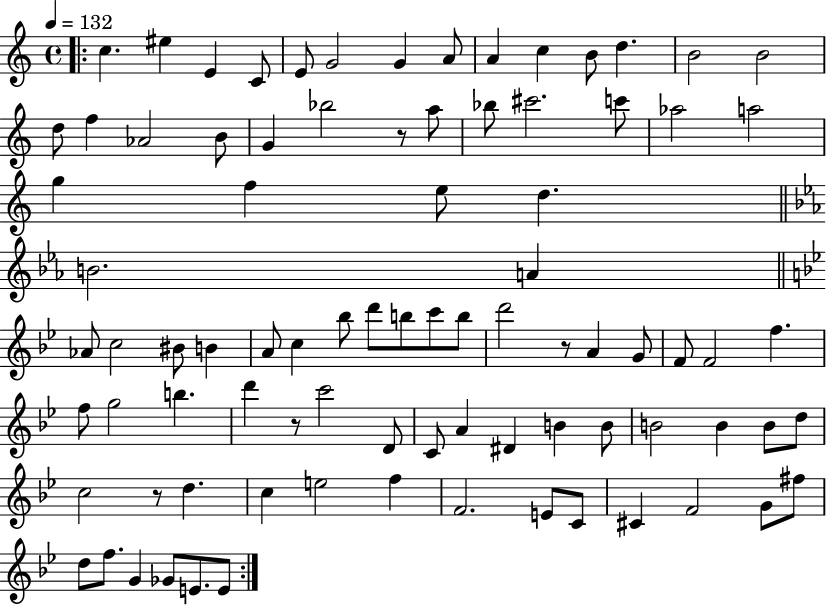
X:1
T:
M:C
L:1/8
Q:1/4=132
K:C
|: c3 ^e2 =E2 C | E G4 G2 A | A2 c2 B d3 | B4 B4 |
d f2 _A4 B | G2 _b4 z a | _b ^c'6 =c' | _a4 =a4 |
g2 f2 e d3 ||
K:Cm
=B6 =A2 ||
K:Bb
_A c4 ^B =B2 | A c2 b d' =b c' =b | d'4 z A2 G | F F4 f3 |
f g4 =b3 | d'2 z c'4 D | C A2 ^D2 =B2 =B | =B4 =B2 =B d |
c4 z d3 | c2 =e4 f2 | F6 =E C | ^C2 F4 G ^f |
d f3/2 G2 _G =E3/2 =E :|